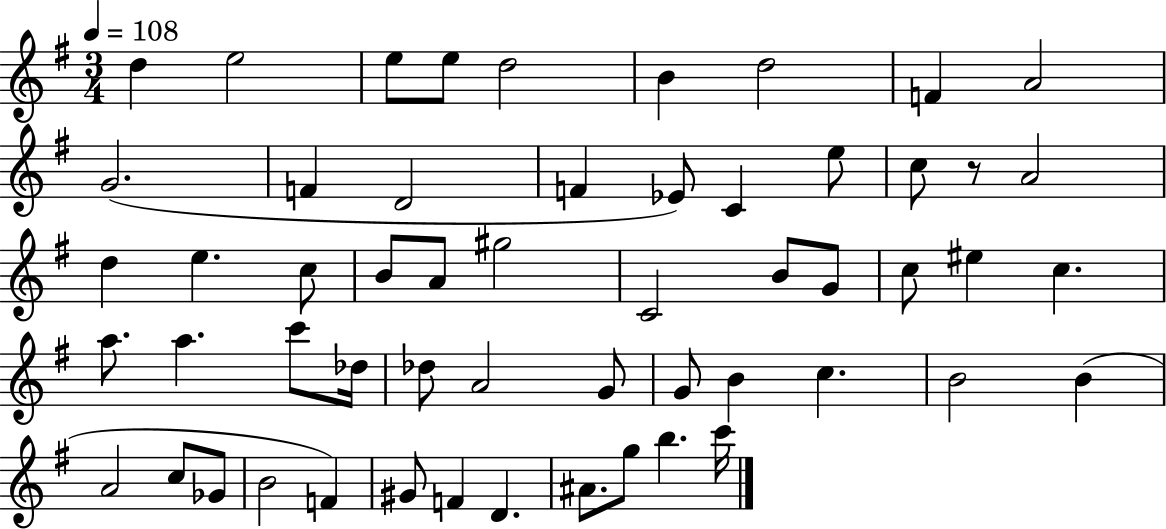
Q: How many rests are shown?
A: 1